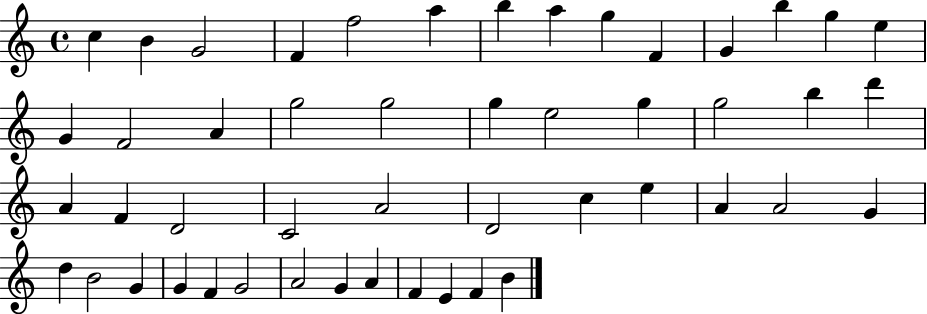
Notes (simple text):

C5/q B4/q G4/h F4/q F5/h A5/q B5/q A5/q G5/q F4/q G4/q B5/q G5/q E5/q G4/q F4/h A4/q G5/h G5/h G5/q E5/h G5/q G5/h B5/q D6/q A4/q F4/q D4/h C4/h A4/h D4/h C5/q E5/q A4/q A4/h G4/q D5/q B4/h G4/q G4/q F4/q G4/h A4/h G4/q A4/q F4/q E4/q F4/q B4/q